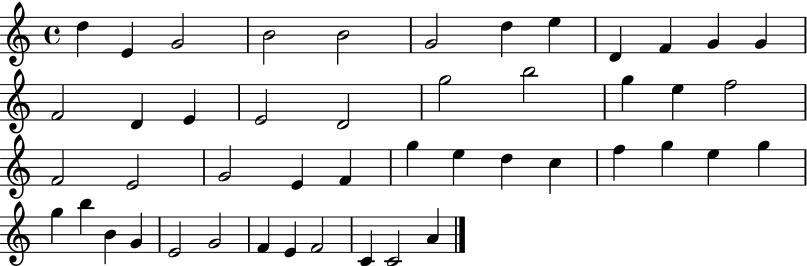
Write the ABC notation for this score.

X:1
T:
M:C
L:1/8
K:C
d2 E2 G4 | B4 B4 | G4 d2 e2 | D2 F2 G2 G2 |
F4 D2 E2 | E4 D4 | g4 b4 | g2 e2 f4 |
F4 E4 | G4 E2 F2 | g2 e2 d2 c2 | f2 g2 e2 g2 |
g2 b2 B2 G2 | E4 G4 | F2 E2 F4 | C2 C4 A2 |]